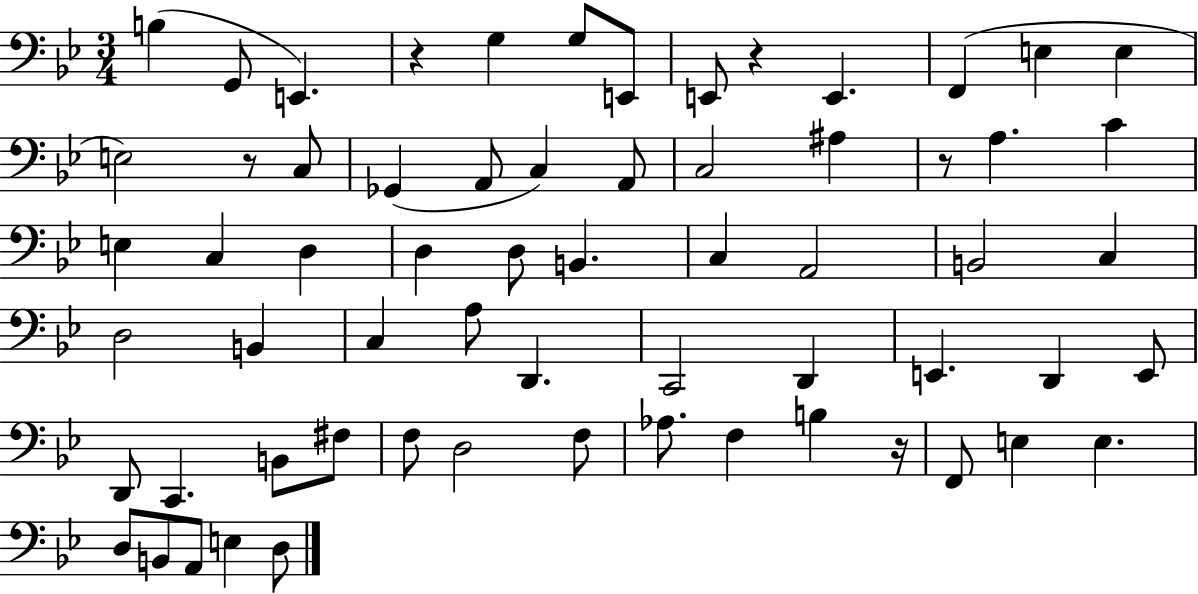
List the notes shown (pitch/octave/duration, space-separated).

B3/q G2/e E2/q. R/q G3/q G3/e E2/e E2/e R/q E2/q. F2/q E3/q E3/q E3/h R/e C3/e Gb2/q A2/e C3/q A2/e C3/h A#3/q R/e A3/q. C4/q E3/q C3/q D3/q D3/q D3/e B2/q. C3/q A2/h B2/h C3/q D3/h B2/q C3/q A3/e D2/q. C2/h D2/q E2/q. D2/q E2/e D2/e C2/q. B2/e F#3/e F3/e D3/h F3/e Ab3/e. F3/q B3/q R/s F2/e E3/q E3/q. D3/e B2/e A2/e E3/q D3/e